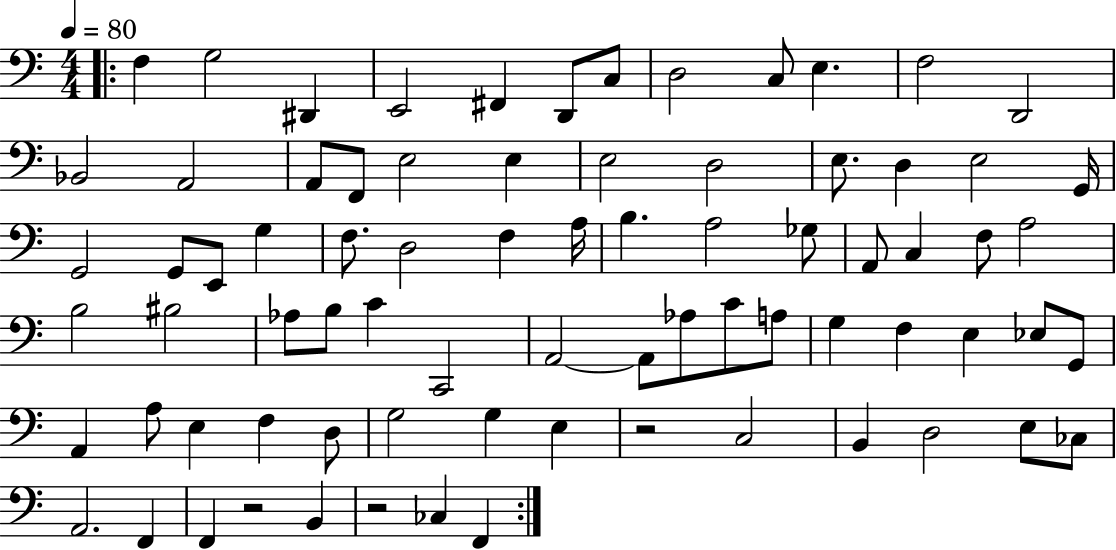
X:1
T:
M:4/4
L:1/8
Q:1/4=80
K:C clef=bass
|: F,2 G,4 ^D,,2 | E,,4 ^F,,2 D,, C, | D,4 C, E,3 | F,4 D,,4 |
_B,,4 A,,4 | A,, F,, E,4 E,2 | E,4 D,4 | E,3/2 D,2 E,4 G,,/2 |
G,,4 G,, E,, G,2 | F,3/2 D,4 F,2 A,/2 | B,3 A,4 _G, | A,, C,2 F, A,4 |
B,4 ^B,4 | _A, B, C2 C,,4 | A,,4- A,, _A, C =A, | G,2 F,2 E,2 _E, G,, |
A,,2 A, E,2 F,2 D, | G,4 G,2 E,2 | z4 C,4 | B,,2 D,4 E, _C, |
A,,6 F,,2 | F,,2 z4 B,,2 | z4 _C,2 F,,2 :|